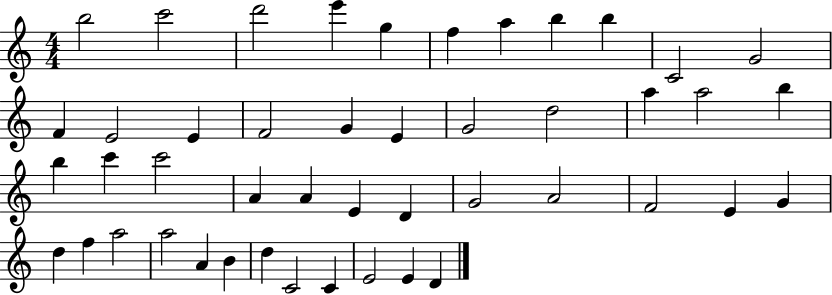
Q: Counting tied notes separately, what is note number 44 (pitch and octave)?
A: E4